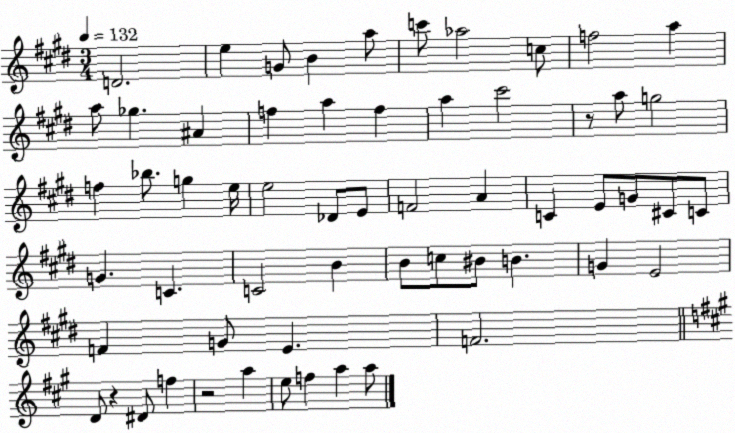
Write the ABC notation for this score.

X:1
T:
M:3/4
L:1/8
Q:1/4=132
K:E
=D6 | e2 =G B2 a | =c' _a4 =c | =f4 a2 |
a _g3 ^A2 | =f2 a2 =f2 | a2 c'4 | z a =g4 |
=f2 _b3/2 =g2 e/2 | e4 _D E | =F4 A2 | =C2 E =G ^C =C |
=G3 =C3 | =C4 B2 | B =c ^B =B3 | =G2 E4 |
=F2 =G E3 | =F6 ||
K:A
D z2 ^D =f2 | z4 a2 | e =f2 a2 a |]